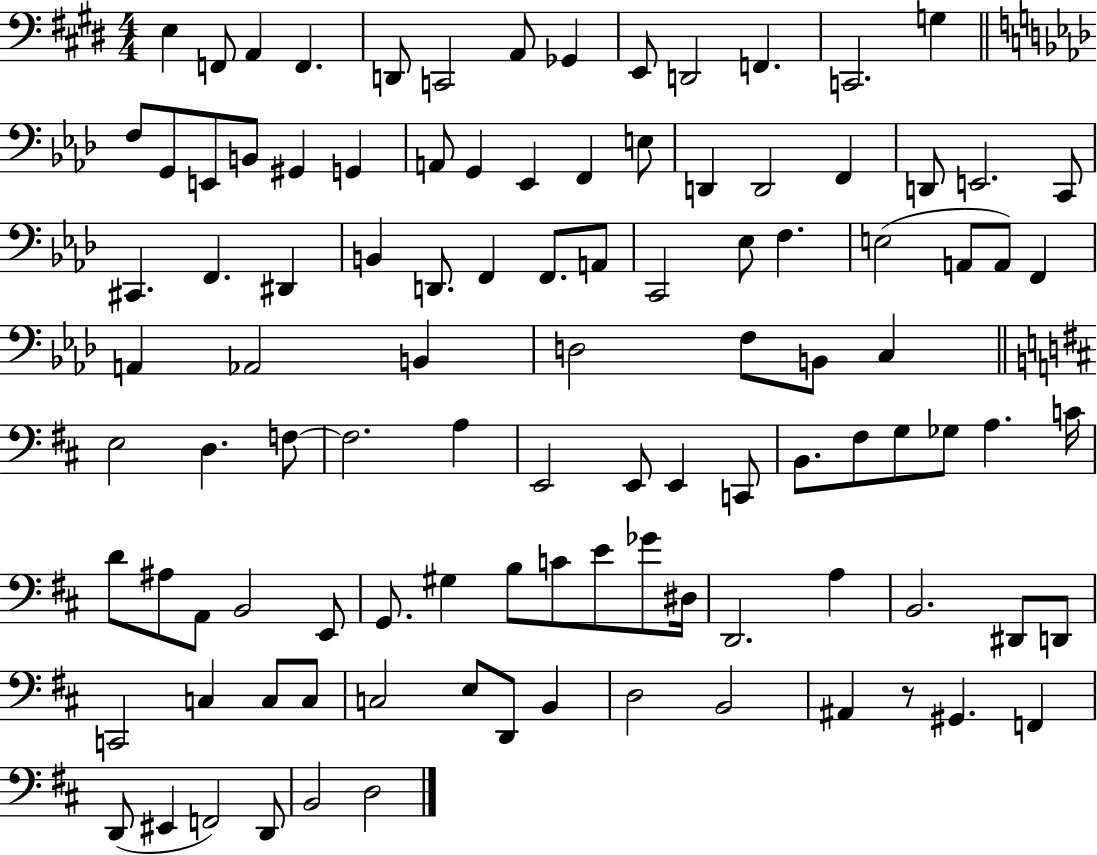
E3/q F2/e A2/q F2/q. D2/e C2/h A2/e Gb2/q E2/e D2/h F2/q. C2/h. G3/q F3/e G2/e E2/e B2/e G#2/q G2/q A2/e G2/q Eb2/q F2/q E3/e D2/q D2/h F2/q D2/e E2/h. C2/e C#2/q. F2/q. D#2/q B2/q D2/e. F2/q F2/e. A2/e C2/h Eb3/e F3/q. E3/h A2/e A2/e F2/q A2/q Ab2/h B2/q D3/h F3/e B2/e C3/q E3/h D3/q. F3/e F3/h. A3/q E2/h E2/e E2/q C2/e B2/e. F#3/e G3/e Gb3/e A3/q. C4/s D4/e A#3/e A2/e B2/h E2/e G2/e. G#3/q B3/e C4/e E4/e Gb4/e D#3/s D2/h. A3/q B2/h. D#2/e D2/e C2/h C3/q C3/e C3/e C3/h E3/e D2/e B2/q D3/h B2/h A#2/q R/e G#2/q. F2/q D2/e E#2/q F2/h D2/e B2/h D3/h